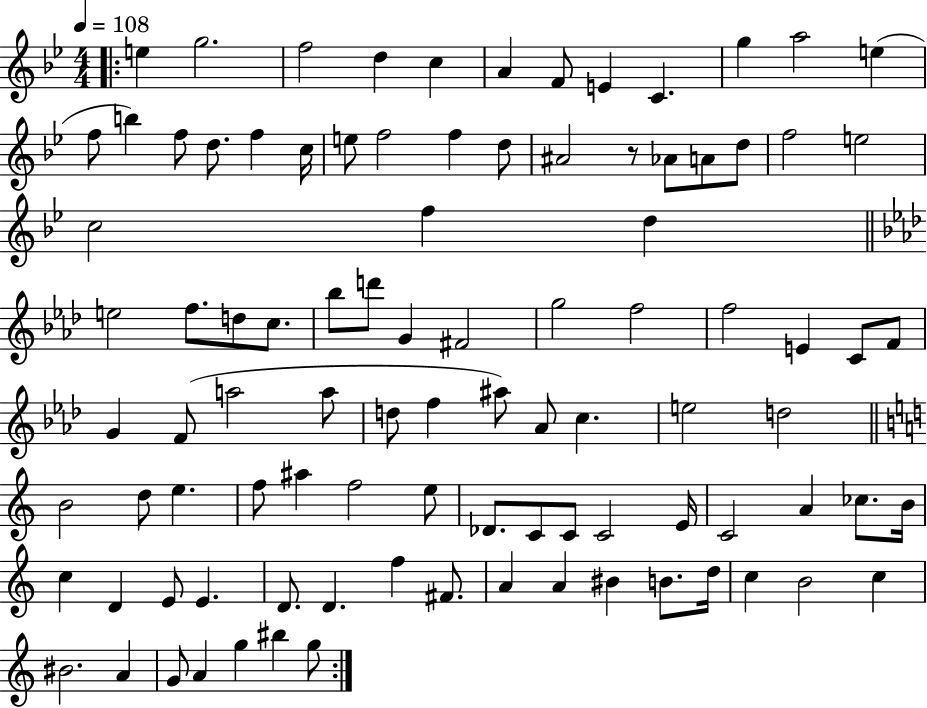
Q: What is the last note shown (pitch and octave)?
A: G5